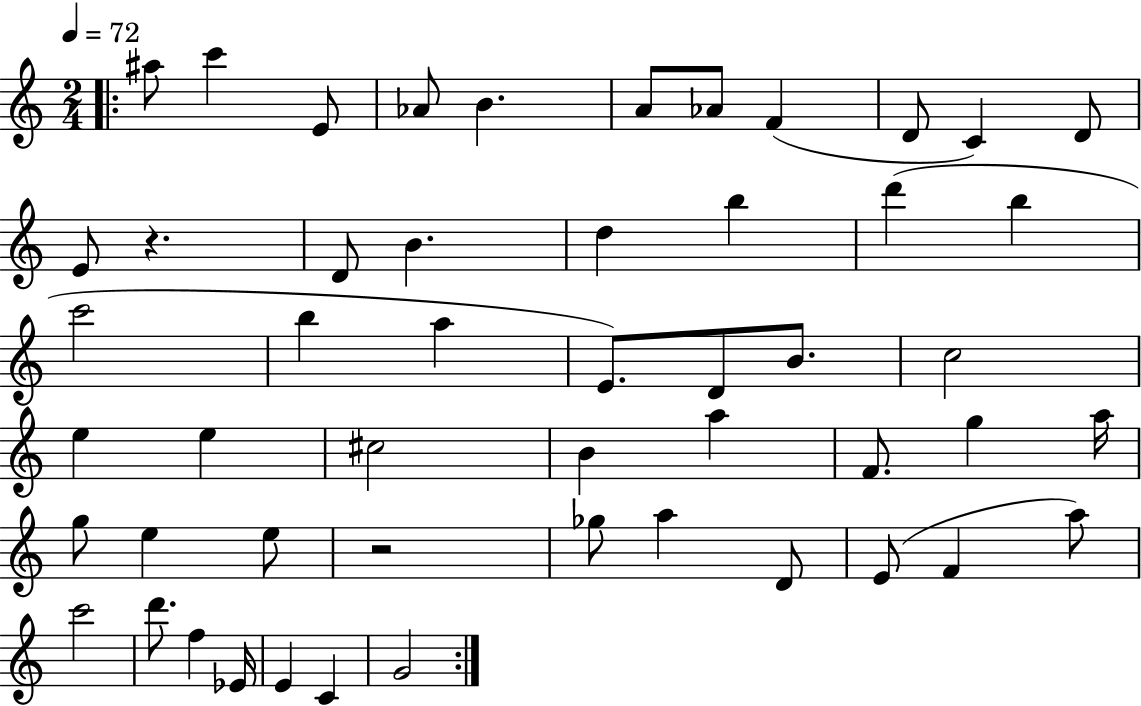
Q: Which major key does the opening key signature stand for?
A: C major